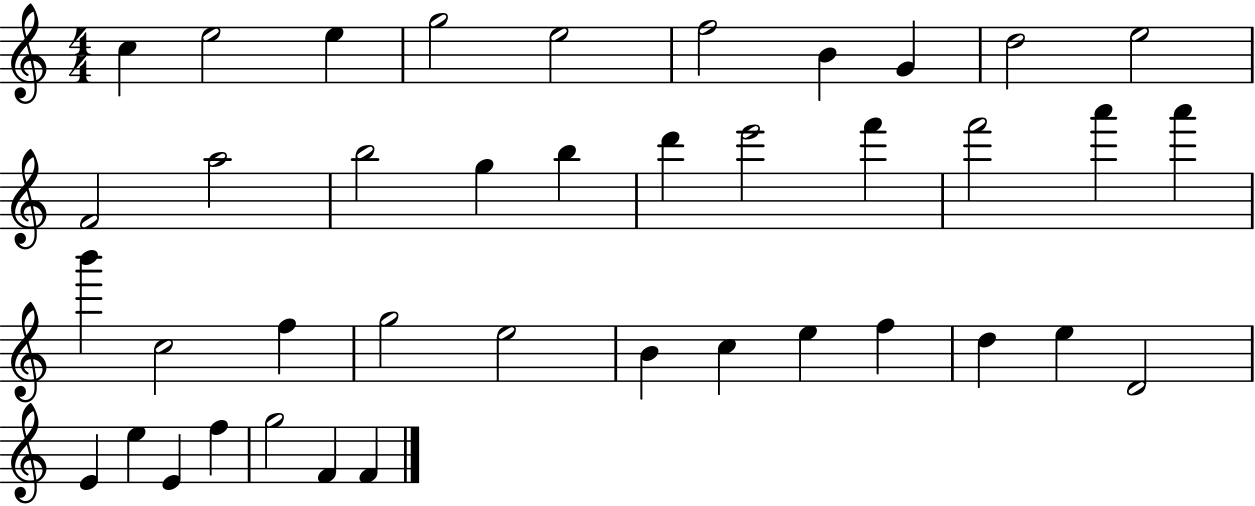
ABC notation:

X:1
T:
M:4/4
L:1/8
K:C
c2 e4 e2 | g4 e4 | f4 B2 G2 | d4 e4 |
F4 a4 | b4 g2 b2 | d'2 e'4 f'2 | f'4 a'2 a'2 |
b'2 c4 f2 | g4 e4 | B2 c2 e2 f2 | d2 e2 D4 |
E2 e2 E2 f2 | g4 F2 F2 |]